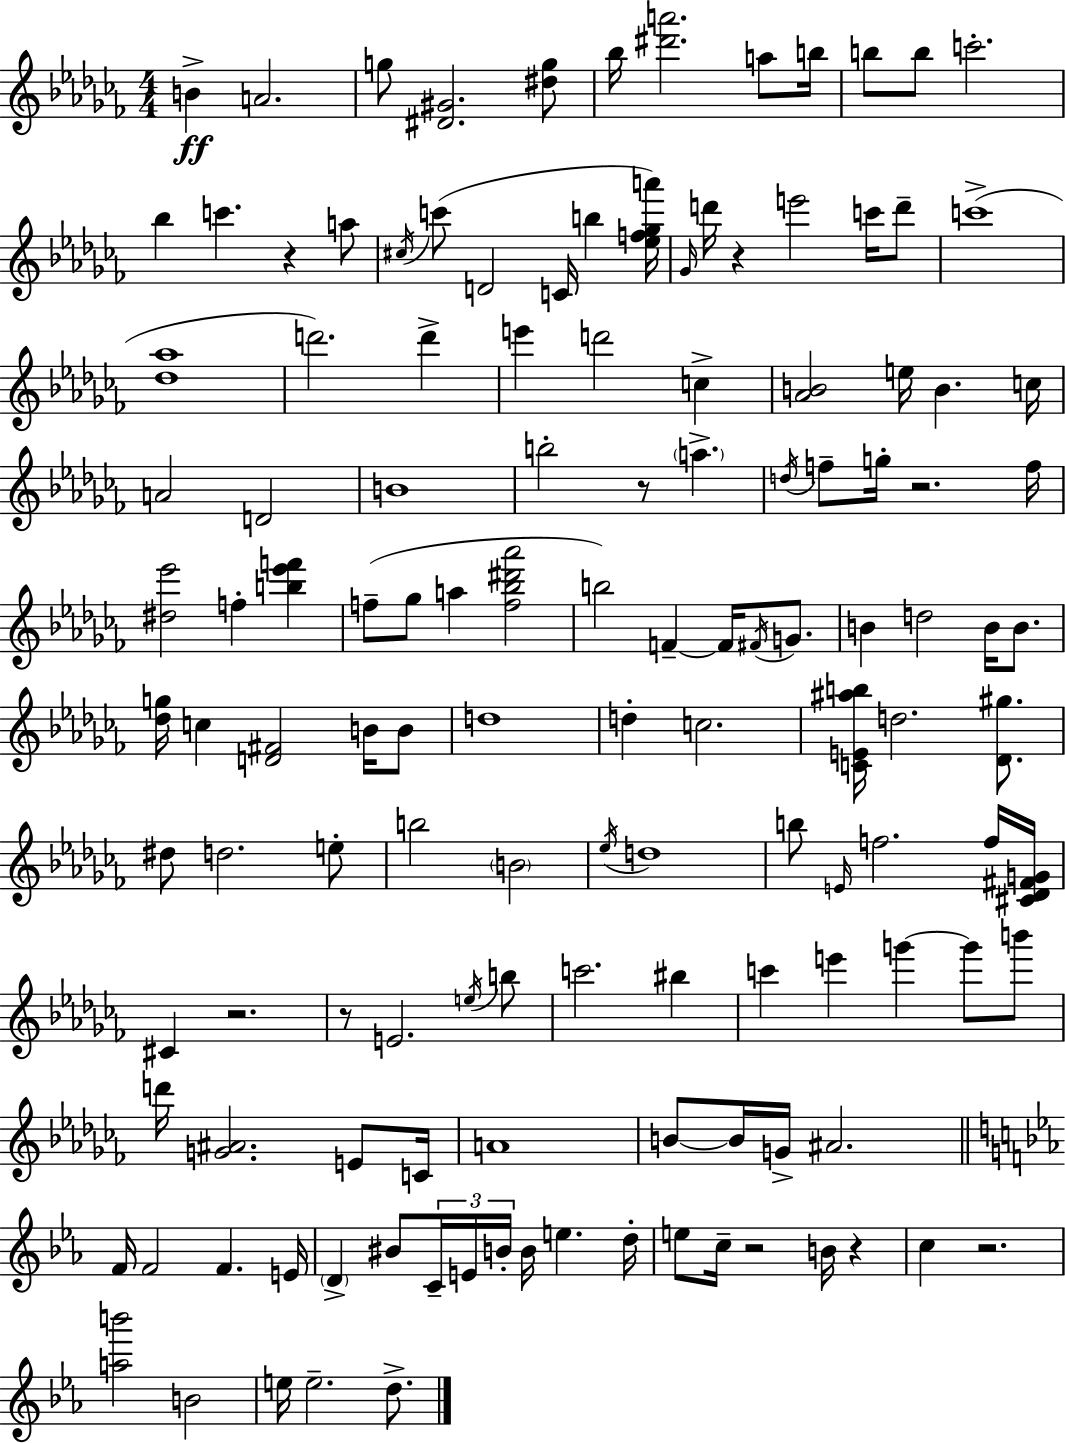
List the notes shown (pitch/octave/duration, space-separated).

B4/q A4/h. G5/e [D#4,G#4]/h. [D#5,G5]/e Bb5/s [D#6,A6]/h. A5/e B5/s B5/e B5/e C6/h. Bb5/q C6/q. R/q A5/e {C#5/s} C6/e D4/h C4/s B5/q [Eb5,F5,Gb5,A6]/s {Gb4/s} D6/s R/q E6/h C6/s D6/e C6/w [Db5,Ab5]/w D6/h. D6/q E6/q D6/h C5/q [Ab4,B4]/h E5/s B4/q. C5/s A4/h D4/h B4/w B5/h R/e A5/q. {D5/s} F5/e G5/s R/h. F5/s [D#5,Eb6]/h F5/q [B5,Eb6,F6]/q F5/e Gb5/e A5/q [F5,Bb5,D#6,Ab6]/h B5/h F4/q F4/s {F#4/s} G4/e. B4/q D5/h B4/s B4/e. [Db5,G5]/s C5/q [D4,F#4]/h B4/s B4/e D5/w D5/q C5/h. [C4,E4,A#5,B5]/s D5/h. [Db4,G#5]/e. D#5/e D5/h. E5/e B5/h B4/h {Eb5/s} D5/w B5/e {E4/s} F5/h. F5/s [C#4,Db4,F#4,G4]/s C#4/q R/h. R/e E4/h. {E5/s} B5/e C6/h. B#5/q C6/q E6/q G6/q G6/e B6/e D6/s [G4,A#4]/h. E4/e C4/s A4/w B4/e B4/s G4/s A#4/h. F4/s F4/h F4/q. E4/s D4/q B#4/e 3(C4/s E4/s B4/s) B4/s E5/q. D5/s E5/e C5/s R/h B4/s R/q C5/q R/h. [A5,B6]/h B4/h E5/s E5/h. D5/e.